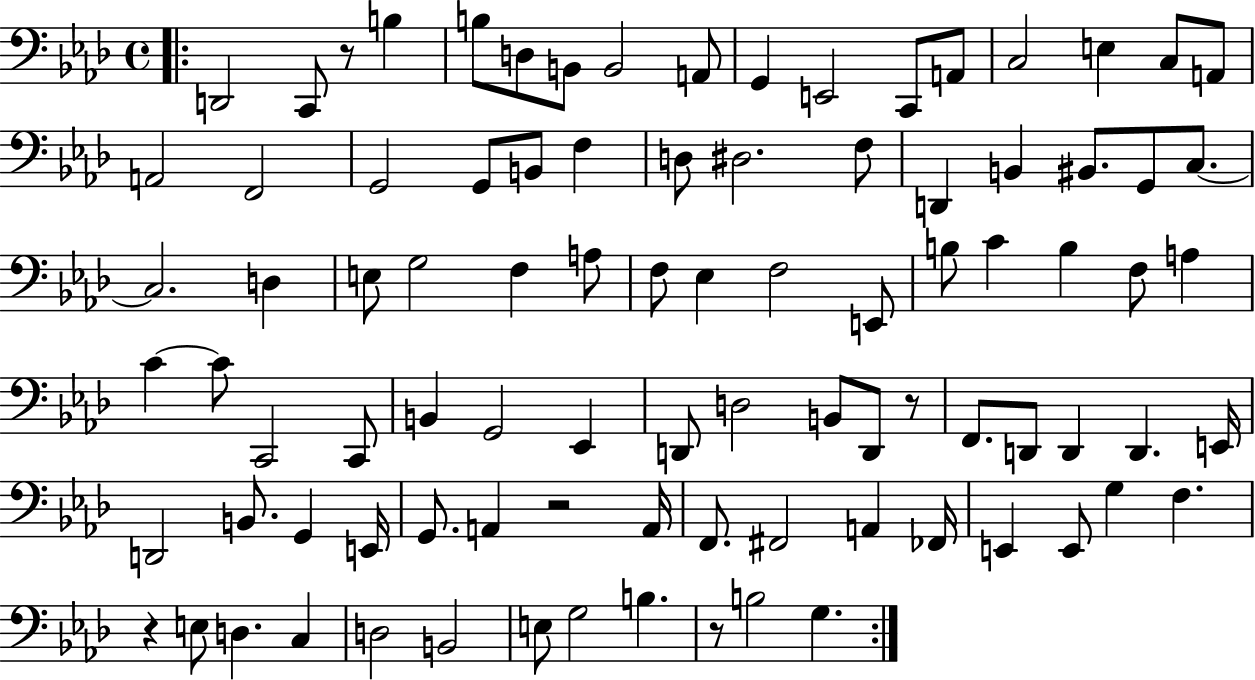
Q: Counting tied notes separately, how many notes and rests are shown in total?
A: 91